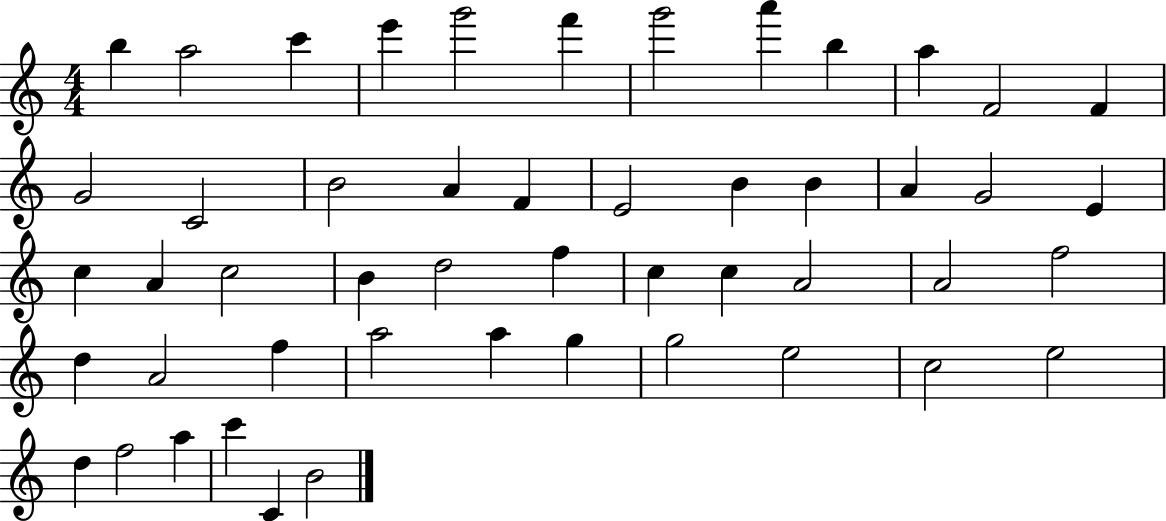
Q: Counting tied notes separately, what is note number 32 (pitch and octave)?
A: A4